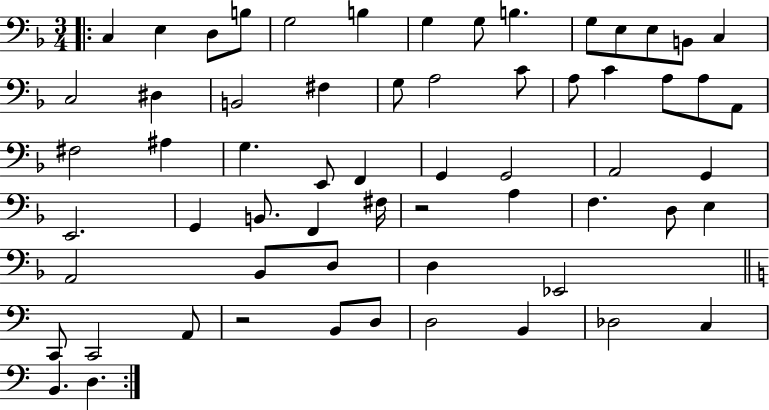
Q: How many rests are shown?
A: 2